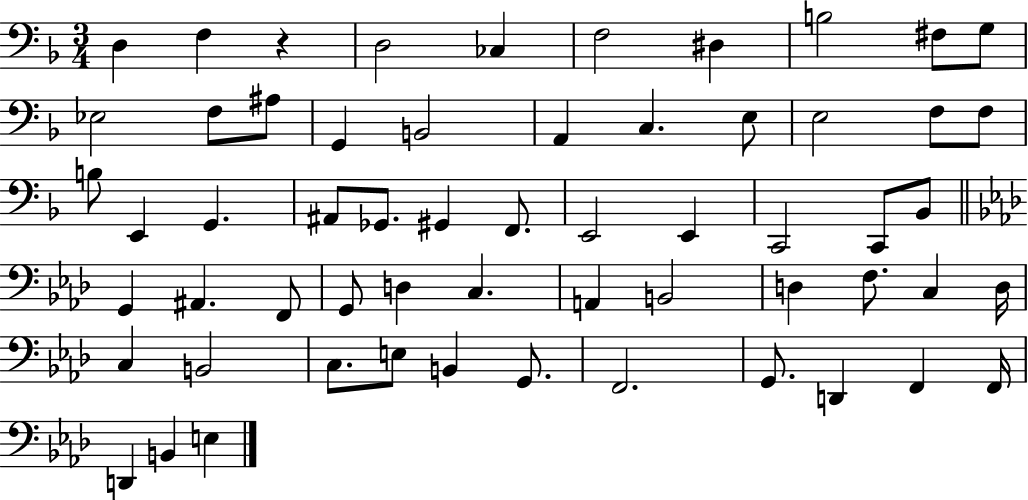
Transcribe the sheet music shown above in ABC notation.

X:1
T:
M:3/4
L:1/8
K:F clef=bass
D,2 F,2 z2 | D,4 _C,2 | F,4 ^D,2 | =B,4 ^F, G, |
_E,4 F, ^A, | G,,2 =B,,4 | A,,2 C,3 E, | E,4 F, F, |
=B, E,,2 G,,3 | ^A,, _G,,3/2 ^G,,2 F,,3/2 | E,,4 E,,2 | C,,4 C,, B,, ||
K:Fm clef=bass
G,,2 ^A,,3 F,, | G,, =D,2 C,3 | =A,,2 =B,,4 | =D,2 F,3/2 C,2 =D,/2 |
C,2 =B,,4 | C,3/2 =E, =B,,2 G,,3/2 | F,,6 | G,,3/2 =D,,2 F,,2 F,,/2 |
=D,,2 =B,,2 =E,2 |]